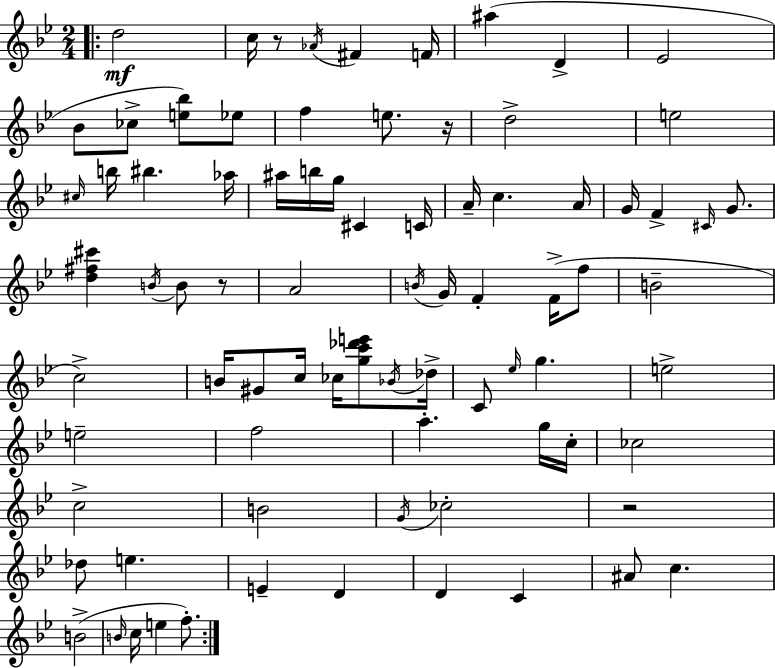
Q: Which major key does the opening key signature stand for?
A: Bb major